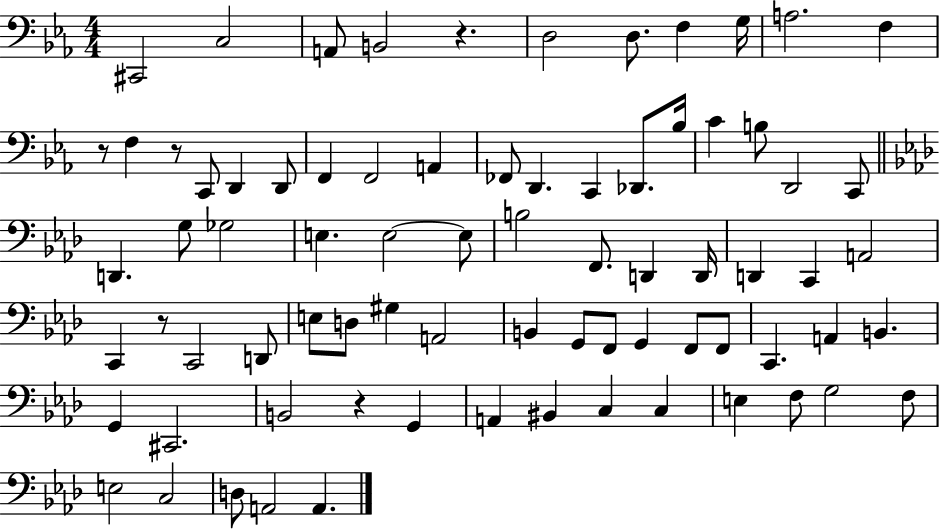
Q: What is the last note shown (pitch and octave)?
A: A2